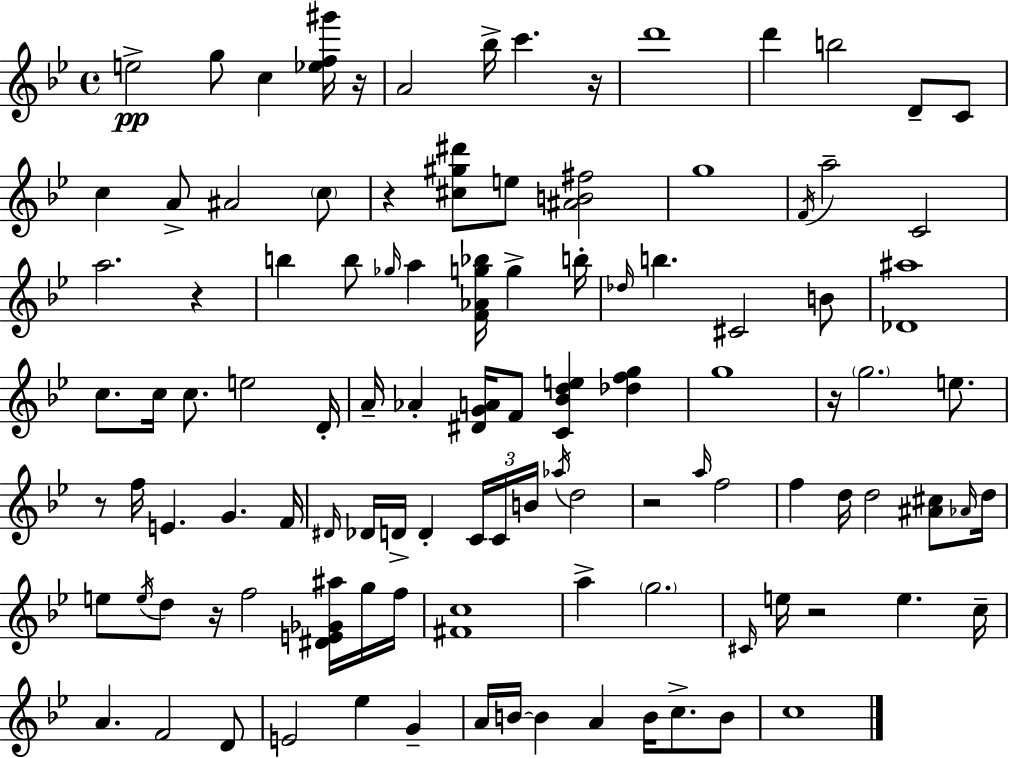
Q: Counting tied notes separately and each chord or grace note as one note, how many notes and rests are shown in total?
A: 108